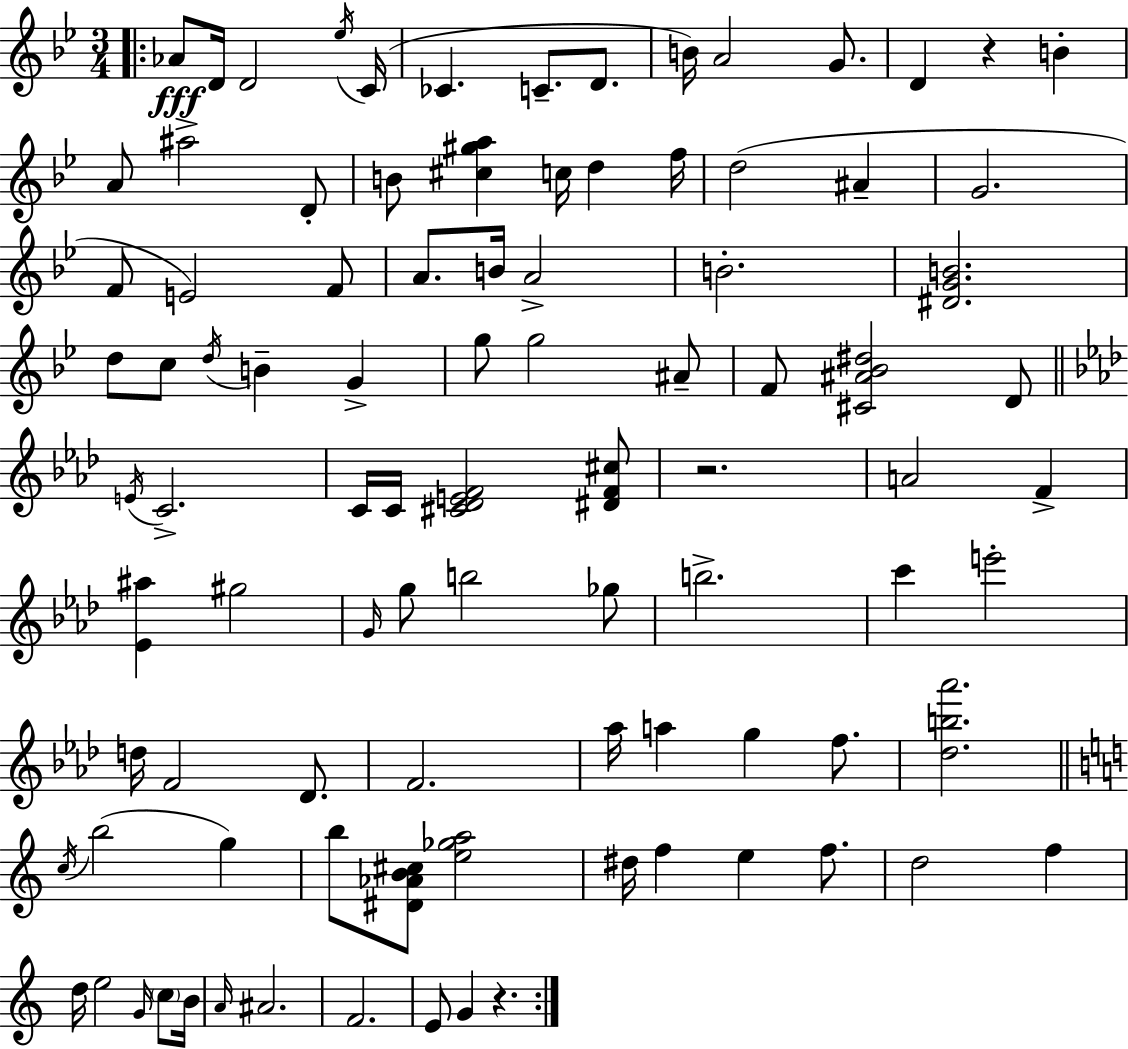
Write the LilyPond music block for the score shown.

{
  \clef treble
  \numericTimeSignature
  \time 3/4
  \key g \minor
  \repeat volta 2 { \bar ".|:" aes'8\fff d'16 d'2 \acciaccatura { ees''16 }( c'16 | ces'4. c'8.-- d'8. | b'16) a'2 g'8. | d'4 r4 b'4-. | \break a'8 ais''2-> d'8-. | b'8 <cis'' gis'' a''>4 c''16 d''4 f''16 | d''2( ais'4-- | g'2. | \break f'8 e'2) f'8 | a'8. b'16 a'2-> | b'2.-. | <dis' g' b'>2. | \break d''8 c''8 \acciaccatura { d''16 } b'4-- g'4-> | g''8 g''2 ais'8-- | f'8 <cis' ais' bes' dis''>2 d'8 | \bar "||" \break \key f \minor \acciaccatura { e'16 } c'2.-> | c'16 c'16 <cis' des' e' f'>2 <dis' f' cis''>8 | r2. | a'2 f'4-> | \break <ees' ais''>4 gis''2 | \grace { g'16 } g''8 b''2 ges''8 | b''2.-> | c'''4 e'''2-. | \break d''16 f'2 des'8. | f'2. | aes''16 a''4 g''4 f''8. | <des'' b'' aes'''>2. | \break \bar "||" \break \key c \major \acciaccatura { c''16 }( b''2 g''4) | b''8 <dis' aes' b' cis''>8 <e'' ges'' a''>2 | dis''16 f''4 e''4 f''8. | d''2 f''4 | \break d''16 e''2 \grace { g'16 } \parenthesize c''8 b'16 | \grace { a'16 } ais'2. | f'2. | e'8 g'4 r4. | \break }
}